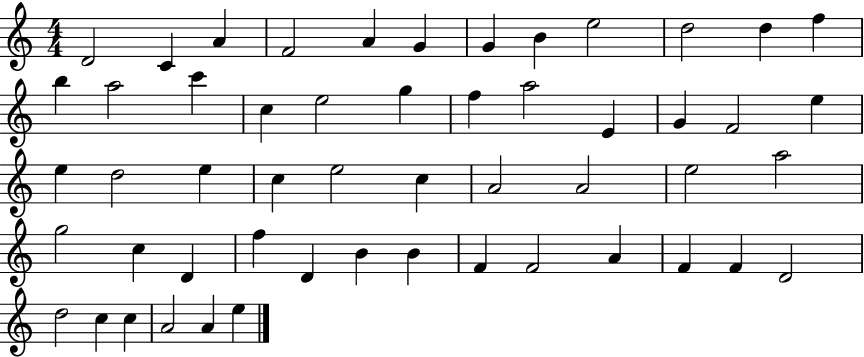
D4/h C4/q A4/q F4/h A4/q G4/q G4/q B4/q E5/h D5/h D5/q F5/q B5/q A5/h C6/q C5/q E5/h G5/q F5/q A5/h E4/q G4/q F4/h E5/q E5/q D5/h E5/q C5/q E5/h C5/q A4/h A4/h E5/h A5/h G5/h C5/q D4/q F5/q D4/q B4/q B4/q F4/q F4/h A4/q F4/q F4/q D4/h D5/h C5/q C5/q A4/h A4/q E5/q